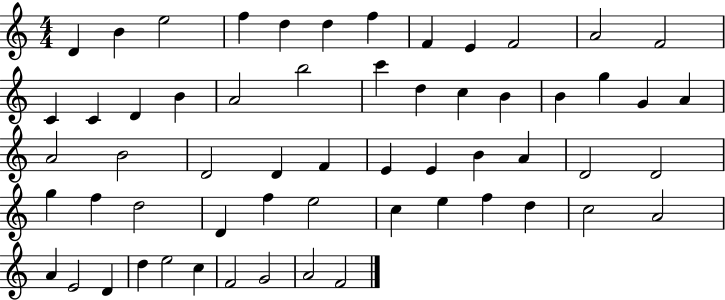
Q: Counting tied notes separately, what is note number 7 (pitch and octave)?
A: F5